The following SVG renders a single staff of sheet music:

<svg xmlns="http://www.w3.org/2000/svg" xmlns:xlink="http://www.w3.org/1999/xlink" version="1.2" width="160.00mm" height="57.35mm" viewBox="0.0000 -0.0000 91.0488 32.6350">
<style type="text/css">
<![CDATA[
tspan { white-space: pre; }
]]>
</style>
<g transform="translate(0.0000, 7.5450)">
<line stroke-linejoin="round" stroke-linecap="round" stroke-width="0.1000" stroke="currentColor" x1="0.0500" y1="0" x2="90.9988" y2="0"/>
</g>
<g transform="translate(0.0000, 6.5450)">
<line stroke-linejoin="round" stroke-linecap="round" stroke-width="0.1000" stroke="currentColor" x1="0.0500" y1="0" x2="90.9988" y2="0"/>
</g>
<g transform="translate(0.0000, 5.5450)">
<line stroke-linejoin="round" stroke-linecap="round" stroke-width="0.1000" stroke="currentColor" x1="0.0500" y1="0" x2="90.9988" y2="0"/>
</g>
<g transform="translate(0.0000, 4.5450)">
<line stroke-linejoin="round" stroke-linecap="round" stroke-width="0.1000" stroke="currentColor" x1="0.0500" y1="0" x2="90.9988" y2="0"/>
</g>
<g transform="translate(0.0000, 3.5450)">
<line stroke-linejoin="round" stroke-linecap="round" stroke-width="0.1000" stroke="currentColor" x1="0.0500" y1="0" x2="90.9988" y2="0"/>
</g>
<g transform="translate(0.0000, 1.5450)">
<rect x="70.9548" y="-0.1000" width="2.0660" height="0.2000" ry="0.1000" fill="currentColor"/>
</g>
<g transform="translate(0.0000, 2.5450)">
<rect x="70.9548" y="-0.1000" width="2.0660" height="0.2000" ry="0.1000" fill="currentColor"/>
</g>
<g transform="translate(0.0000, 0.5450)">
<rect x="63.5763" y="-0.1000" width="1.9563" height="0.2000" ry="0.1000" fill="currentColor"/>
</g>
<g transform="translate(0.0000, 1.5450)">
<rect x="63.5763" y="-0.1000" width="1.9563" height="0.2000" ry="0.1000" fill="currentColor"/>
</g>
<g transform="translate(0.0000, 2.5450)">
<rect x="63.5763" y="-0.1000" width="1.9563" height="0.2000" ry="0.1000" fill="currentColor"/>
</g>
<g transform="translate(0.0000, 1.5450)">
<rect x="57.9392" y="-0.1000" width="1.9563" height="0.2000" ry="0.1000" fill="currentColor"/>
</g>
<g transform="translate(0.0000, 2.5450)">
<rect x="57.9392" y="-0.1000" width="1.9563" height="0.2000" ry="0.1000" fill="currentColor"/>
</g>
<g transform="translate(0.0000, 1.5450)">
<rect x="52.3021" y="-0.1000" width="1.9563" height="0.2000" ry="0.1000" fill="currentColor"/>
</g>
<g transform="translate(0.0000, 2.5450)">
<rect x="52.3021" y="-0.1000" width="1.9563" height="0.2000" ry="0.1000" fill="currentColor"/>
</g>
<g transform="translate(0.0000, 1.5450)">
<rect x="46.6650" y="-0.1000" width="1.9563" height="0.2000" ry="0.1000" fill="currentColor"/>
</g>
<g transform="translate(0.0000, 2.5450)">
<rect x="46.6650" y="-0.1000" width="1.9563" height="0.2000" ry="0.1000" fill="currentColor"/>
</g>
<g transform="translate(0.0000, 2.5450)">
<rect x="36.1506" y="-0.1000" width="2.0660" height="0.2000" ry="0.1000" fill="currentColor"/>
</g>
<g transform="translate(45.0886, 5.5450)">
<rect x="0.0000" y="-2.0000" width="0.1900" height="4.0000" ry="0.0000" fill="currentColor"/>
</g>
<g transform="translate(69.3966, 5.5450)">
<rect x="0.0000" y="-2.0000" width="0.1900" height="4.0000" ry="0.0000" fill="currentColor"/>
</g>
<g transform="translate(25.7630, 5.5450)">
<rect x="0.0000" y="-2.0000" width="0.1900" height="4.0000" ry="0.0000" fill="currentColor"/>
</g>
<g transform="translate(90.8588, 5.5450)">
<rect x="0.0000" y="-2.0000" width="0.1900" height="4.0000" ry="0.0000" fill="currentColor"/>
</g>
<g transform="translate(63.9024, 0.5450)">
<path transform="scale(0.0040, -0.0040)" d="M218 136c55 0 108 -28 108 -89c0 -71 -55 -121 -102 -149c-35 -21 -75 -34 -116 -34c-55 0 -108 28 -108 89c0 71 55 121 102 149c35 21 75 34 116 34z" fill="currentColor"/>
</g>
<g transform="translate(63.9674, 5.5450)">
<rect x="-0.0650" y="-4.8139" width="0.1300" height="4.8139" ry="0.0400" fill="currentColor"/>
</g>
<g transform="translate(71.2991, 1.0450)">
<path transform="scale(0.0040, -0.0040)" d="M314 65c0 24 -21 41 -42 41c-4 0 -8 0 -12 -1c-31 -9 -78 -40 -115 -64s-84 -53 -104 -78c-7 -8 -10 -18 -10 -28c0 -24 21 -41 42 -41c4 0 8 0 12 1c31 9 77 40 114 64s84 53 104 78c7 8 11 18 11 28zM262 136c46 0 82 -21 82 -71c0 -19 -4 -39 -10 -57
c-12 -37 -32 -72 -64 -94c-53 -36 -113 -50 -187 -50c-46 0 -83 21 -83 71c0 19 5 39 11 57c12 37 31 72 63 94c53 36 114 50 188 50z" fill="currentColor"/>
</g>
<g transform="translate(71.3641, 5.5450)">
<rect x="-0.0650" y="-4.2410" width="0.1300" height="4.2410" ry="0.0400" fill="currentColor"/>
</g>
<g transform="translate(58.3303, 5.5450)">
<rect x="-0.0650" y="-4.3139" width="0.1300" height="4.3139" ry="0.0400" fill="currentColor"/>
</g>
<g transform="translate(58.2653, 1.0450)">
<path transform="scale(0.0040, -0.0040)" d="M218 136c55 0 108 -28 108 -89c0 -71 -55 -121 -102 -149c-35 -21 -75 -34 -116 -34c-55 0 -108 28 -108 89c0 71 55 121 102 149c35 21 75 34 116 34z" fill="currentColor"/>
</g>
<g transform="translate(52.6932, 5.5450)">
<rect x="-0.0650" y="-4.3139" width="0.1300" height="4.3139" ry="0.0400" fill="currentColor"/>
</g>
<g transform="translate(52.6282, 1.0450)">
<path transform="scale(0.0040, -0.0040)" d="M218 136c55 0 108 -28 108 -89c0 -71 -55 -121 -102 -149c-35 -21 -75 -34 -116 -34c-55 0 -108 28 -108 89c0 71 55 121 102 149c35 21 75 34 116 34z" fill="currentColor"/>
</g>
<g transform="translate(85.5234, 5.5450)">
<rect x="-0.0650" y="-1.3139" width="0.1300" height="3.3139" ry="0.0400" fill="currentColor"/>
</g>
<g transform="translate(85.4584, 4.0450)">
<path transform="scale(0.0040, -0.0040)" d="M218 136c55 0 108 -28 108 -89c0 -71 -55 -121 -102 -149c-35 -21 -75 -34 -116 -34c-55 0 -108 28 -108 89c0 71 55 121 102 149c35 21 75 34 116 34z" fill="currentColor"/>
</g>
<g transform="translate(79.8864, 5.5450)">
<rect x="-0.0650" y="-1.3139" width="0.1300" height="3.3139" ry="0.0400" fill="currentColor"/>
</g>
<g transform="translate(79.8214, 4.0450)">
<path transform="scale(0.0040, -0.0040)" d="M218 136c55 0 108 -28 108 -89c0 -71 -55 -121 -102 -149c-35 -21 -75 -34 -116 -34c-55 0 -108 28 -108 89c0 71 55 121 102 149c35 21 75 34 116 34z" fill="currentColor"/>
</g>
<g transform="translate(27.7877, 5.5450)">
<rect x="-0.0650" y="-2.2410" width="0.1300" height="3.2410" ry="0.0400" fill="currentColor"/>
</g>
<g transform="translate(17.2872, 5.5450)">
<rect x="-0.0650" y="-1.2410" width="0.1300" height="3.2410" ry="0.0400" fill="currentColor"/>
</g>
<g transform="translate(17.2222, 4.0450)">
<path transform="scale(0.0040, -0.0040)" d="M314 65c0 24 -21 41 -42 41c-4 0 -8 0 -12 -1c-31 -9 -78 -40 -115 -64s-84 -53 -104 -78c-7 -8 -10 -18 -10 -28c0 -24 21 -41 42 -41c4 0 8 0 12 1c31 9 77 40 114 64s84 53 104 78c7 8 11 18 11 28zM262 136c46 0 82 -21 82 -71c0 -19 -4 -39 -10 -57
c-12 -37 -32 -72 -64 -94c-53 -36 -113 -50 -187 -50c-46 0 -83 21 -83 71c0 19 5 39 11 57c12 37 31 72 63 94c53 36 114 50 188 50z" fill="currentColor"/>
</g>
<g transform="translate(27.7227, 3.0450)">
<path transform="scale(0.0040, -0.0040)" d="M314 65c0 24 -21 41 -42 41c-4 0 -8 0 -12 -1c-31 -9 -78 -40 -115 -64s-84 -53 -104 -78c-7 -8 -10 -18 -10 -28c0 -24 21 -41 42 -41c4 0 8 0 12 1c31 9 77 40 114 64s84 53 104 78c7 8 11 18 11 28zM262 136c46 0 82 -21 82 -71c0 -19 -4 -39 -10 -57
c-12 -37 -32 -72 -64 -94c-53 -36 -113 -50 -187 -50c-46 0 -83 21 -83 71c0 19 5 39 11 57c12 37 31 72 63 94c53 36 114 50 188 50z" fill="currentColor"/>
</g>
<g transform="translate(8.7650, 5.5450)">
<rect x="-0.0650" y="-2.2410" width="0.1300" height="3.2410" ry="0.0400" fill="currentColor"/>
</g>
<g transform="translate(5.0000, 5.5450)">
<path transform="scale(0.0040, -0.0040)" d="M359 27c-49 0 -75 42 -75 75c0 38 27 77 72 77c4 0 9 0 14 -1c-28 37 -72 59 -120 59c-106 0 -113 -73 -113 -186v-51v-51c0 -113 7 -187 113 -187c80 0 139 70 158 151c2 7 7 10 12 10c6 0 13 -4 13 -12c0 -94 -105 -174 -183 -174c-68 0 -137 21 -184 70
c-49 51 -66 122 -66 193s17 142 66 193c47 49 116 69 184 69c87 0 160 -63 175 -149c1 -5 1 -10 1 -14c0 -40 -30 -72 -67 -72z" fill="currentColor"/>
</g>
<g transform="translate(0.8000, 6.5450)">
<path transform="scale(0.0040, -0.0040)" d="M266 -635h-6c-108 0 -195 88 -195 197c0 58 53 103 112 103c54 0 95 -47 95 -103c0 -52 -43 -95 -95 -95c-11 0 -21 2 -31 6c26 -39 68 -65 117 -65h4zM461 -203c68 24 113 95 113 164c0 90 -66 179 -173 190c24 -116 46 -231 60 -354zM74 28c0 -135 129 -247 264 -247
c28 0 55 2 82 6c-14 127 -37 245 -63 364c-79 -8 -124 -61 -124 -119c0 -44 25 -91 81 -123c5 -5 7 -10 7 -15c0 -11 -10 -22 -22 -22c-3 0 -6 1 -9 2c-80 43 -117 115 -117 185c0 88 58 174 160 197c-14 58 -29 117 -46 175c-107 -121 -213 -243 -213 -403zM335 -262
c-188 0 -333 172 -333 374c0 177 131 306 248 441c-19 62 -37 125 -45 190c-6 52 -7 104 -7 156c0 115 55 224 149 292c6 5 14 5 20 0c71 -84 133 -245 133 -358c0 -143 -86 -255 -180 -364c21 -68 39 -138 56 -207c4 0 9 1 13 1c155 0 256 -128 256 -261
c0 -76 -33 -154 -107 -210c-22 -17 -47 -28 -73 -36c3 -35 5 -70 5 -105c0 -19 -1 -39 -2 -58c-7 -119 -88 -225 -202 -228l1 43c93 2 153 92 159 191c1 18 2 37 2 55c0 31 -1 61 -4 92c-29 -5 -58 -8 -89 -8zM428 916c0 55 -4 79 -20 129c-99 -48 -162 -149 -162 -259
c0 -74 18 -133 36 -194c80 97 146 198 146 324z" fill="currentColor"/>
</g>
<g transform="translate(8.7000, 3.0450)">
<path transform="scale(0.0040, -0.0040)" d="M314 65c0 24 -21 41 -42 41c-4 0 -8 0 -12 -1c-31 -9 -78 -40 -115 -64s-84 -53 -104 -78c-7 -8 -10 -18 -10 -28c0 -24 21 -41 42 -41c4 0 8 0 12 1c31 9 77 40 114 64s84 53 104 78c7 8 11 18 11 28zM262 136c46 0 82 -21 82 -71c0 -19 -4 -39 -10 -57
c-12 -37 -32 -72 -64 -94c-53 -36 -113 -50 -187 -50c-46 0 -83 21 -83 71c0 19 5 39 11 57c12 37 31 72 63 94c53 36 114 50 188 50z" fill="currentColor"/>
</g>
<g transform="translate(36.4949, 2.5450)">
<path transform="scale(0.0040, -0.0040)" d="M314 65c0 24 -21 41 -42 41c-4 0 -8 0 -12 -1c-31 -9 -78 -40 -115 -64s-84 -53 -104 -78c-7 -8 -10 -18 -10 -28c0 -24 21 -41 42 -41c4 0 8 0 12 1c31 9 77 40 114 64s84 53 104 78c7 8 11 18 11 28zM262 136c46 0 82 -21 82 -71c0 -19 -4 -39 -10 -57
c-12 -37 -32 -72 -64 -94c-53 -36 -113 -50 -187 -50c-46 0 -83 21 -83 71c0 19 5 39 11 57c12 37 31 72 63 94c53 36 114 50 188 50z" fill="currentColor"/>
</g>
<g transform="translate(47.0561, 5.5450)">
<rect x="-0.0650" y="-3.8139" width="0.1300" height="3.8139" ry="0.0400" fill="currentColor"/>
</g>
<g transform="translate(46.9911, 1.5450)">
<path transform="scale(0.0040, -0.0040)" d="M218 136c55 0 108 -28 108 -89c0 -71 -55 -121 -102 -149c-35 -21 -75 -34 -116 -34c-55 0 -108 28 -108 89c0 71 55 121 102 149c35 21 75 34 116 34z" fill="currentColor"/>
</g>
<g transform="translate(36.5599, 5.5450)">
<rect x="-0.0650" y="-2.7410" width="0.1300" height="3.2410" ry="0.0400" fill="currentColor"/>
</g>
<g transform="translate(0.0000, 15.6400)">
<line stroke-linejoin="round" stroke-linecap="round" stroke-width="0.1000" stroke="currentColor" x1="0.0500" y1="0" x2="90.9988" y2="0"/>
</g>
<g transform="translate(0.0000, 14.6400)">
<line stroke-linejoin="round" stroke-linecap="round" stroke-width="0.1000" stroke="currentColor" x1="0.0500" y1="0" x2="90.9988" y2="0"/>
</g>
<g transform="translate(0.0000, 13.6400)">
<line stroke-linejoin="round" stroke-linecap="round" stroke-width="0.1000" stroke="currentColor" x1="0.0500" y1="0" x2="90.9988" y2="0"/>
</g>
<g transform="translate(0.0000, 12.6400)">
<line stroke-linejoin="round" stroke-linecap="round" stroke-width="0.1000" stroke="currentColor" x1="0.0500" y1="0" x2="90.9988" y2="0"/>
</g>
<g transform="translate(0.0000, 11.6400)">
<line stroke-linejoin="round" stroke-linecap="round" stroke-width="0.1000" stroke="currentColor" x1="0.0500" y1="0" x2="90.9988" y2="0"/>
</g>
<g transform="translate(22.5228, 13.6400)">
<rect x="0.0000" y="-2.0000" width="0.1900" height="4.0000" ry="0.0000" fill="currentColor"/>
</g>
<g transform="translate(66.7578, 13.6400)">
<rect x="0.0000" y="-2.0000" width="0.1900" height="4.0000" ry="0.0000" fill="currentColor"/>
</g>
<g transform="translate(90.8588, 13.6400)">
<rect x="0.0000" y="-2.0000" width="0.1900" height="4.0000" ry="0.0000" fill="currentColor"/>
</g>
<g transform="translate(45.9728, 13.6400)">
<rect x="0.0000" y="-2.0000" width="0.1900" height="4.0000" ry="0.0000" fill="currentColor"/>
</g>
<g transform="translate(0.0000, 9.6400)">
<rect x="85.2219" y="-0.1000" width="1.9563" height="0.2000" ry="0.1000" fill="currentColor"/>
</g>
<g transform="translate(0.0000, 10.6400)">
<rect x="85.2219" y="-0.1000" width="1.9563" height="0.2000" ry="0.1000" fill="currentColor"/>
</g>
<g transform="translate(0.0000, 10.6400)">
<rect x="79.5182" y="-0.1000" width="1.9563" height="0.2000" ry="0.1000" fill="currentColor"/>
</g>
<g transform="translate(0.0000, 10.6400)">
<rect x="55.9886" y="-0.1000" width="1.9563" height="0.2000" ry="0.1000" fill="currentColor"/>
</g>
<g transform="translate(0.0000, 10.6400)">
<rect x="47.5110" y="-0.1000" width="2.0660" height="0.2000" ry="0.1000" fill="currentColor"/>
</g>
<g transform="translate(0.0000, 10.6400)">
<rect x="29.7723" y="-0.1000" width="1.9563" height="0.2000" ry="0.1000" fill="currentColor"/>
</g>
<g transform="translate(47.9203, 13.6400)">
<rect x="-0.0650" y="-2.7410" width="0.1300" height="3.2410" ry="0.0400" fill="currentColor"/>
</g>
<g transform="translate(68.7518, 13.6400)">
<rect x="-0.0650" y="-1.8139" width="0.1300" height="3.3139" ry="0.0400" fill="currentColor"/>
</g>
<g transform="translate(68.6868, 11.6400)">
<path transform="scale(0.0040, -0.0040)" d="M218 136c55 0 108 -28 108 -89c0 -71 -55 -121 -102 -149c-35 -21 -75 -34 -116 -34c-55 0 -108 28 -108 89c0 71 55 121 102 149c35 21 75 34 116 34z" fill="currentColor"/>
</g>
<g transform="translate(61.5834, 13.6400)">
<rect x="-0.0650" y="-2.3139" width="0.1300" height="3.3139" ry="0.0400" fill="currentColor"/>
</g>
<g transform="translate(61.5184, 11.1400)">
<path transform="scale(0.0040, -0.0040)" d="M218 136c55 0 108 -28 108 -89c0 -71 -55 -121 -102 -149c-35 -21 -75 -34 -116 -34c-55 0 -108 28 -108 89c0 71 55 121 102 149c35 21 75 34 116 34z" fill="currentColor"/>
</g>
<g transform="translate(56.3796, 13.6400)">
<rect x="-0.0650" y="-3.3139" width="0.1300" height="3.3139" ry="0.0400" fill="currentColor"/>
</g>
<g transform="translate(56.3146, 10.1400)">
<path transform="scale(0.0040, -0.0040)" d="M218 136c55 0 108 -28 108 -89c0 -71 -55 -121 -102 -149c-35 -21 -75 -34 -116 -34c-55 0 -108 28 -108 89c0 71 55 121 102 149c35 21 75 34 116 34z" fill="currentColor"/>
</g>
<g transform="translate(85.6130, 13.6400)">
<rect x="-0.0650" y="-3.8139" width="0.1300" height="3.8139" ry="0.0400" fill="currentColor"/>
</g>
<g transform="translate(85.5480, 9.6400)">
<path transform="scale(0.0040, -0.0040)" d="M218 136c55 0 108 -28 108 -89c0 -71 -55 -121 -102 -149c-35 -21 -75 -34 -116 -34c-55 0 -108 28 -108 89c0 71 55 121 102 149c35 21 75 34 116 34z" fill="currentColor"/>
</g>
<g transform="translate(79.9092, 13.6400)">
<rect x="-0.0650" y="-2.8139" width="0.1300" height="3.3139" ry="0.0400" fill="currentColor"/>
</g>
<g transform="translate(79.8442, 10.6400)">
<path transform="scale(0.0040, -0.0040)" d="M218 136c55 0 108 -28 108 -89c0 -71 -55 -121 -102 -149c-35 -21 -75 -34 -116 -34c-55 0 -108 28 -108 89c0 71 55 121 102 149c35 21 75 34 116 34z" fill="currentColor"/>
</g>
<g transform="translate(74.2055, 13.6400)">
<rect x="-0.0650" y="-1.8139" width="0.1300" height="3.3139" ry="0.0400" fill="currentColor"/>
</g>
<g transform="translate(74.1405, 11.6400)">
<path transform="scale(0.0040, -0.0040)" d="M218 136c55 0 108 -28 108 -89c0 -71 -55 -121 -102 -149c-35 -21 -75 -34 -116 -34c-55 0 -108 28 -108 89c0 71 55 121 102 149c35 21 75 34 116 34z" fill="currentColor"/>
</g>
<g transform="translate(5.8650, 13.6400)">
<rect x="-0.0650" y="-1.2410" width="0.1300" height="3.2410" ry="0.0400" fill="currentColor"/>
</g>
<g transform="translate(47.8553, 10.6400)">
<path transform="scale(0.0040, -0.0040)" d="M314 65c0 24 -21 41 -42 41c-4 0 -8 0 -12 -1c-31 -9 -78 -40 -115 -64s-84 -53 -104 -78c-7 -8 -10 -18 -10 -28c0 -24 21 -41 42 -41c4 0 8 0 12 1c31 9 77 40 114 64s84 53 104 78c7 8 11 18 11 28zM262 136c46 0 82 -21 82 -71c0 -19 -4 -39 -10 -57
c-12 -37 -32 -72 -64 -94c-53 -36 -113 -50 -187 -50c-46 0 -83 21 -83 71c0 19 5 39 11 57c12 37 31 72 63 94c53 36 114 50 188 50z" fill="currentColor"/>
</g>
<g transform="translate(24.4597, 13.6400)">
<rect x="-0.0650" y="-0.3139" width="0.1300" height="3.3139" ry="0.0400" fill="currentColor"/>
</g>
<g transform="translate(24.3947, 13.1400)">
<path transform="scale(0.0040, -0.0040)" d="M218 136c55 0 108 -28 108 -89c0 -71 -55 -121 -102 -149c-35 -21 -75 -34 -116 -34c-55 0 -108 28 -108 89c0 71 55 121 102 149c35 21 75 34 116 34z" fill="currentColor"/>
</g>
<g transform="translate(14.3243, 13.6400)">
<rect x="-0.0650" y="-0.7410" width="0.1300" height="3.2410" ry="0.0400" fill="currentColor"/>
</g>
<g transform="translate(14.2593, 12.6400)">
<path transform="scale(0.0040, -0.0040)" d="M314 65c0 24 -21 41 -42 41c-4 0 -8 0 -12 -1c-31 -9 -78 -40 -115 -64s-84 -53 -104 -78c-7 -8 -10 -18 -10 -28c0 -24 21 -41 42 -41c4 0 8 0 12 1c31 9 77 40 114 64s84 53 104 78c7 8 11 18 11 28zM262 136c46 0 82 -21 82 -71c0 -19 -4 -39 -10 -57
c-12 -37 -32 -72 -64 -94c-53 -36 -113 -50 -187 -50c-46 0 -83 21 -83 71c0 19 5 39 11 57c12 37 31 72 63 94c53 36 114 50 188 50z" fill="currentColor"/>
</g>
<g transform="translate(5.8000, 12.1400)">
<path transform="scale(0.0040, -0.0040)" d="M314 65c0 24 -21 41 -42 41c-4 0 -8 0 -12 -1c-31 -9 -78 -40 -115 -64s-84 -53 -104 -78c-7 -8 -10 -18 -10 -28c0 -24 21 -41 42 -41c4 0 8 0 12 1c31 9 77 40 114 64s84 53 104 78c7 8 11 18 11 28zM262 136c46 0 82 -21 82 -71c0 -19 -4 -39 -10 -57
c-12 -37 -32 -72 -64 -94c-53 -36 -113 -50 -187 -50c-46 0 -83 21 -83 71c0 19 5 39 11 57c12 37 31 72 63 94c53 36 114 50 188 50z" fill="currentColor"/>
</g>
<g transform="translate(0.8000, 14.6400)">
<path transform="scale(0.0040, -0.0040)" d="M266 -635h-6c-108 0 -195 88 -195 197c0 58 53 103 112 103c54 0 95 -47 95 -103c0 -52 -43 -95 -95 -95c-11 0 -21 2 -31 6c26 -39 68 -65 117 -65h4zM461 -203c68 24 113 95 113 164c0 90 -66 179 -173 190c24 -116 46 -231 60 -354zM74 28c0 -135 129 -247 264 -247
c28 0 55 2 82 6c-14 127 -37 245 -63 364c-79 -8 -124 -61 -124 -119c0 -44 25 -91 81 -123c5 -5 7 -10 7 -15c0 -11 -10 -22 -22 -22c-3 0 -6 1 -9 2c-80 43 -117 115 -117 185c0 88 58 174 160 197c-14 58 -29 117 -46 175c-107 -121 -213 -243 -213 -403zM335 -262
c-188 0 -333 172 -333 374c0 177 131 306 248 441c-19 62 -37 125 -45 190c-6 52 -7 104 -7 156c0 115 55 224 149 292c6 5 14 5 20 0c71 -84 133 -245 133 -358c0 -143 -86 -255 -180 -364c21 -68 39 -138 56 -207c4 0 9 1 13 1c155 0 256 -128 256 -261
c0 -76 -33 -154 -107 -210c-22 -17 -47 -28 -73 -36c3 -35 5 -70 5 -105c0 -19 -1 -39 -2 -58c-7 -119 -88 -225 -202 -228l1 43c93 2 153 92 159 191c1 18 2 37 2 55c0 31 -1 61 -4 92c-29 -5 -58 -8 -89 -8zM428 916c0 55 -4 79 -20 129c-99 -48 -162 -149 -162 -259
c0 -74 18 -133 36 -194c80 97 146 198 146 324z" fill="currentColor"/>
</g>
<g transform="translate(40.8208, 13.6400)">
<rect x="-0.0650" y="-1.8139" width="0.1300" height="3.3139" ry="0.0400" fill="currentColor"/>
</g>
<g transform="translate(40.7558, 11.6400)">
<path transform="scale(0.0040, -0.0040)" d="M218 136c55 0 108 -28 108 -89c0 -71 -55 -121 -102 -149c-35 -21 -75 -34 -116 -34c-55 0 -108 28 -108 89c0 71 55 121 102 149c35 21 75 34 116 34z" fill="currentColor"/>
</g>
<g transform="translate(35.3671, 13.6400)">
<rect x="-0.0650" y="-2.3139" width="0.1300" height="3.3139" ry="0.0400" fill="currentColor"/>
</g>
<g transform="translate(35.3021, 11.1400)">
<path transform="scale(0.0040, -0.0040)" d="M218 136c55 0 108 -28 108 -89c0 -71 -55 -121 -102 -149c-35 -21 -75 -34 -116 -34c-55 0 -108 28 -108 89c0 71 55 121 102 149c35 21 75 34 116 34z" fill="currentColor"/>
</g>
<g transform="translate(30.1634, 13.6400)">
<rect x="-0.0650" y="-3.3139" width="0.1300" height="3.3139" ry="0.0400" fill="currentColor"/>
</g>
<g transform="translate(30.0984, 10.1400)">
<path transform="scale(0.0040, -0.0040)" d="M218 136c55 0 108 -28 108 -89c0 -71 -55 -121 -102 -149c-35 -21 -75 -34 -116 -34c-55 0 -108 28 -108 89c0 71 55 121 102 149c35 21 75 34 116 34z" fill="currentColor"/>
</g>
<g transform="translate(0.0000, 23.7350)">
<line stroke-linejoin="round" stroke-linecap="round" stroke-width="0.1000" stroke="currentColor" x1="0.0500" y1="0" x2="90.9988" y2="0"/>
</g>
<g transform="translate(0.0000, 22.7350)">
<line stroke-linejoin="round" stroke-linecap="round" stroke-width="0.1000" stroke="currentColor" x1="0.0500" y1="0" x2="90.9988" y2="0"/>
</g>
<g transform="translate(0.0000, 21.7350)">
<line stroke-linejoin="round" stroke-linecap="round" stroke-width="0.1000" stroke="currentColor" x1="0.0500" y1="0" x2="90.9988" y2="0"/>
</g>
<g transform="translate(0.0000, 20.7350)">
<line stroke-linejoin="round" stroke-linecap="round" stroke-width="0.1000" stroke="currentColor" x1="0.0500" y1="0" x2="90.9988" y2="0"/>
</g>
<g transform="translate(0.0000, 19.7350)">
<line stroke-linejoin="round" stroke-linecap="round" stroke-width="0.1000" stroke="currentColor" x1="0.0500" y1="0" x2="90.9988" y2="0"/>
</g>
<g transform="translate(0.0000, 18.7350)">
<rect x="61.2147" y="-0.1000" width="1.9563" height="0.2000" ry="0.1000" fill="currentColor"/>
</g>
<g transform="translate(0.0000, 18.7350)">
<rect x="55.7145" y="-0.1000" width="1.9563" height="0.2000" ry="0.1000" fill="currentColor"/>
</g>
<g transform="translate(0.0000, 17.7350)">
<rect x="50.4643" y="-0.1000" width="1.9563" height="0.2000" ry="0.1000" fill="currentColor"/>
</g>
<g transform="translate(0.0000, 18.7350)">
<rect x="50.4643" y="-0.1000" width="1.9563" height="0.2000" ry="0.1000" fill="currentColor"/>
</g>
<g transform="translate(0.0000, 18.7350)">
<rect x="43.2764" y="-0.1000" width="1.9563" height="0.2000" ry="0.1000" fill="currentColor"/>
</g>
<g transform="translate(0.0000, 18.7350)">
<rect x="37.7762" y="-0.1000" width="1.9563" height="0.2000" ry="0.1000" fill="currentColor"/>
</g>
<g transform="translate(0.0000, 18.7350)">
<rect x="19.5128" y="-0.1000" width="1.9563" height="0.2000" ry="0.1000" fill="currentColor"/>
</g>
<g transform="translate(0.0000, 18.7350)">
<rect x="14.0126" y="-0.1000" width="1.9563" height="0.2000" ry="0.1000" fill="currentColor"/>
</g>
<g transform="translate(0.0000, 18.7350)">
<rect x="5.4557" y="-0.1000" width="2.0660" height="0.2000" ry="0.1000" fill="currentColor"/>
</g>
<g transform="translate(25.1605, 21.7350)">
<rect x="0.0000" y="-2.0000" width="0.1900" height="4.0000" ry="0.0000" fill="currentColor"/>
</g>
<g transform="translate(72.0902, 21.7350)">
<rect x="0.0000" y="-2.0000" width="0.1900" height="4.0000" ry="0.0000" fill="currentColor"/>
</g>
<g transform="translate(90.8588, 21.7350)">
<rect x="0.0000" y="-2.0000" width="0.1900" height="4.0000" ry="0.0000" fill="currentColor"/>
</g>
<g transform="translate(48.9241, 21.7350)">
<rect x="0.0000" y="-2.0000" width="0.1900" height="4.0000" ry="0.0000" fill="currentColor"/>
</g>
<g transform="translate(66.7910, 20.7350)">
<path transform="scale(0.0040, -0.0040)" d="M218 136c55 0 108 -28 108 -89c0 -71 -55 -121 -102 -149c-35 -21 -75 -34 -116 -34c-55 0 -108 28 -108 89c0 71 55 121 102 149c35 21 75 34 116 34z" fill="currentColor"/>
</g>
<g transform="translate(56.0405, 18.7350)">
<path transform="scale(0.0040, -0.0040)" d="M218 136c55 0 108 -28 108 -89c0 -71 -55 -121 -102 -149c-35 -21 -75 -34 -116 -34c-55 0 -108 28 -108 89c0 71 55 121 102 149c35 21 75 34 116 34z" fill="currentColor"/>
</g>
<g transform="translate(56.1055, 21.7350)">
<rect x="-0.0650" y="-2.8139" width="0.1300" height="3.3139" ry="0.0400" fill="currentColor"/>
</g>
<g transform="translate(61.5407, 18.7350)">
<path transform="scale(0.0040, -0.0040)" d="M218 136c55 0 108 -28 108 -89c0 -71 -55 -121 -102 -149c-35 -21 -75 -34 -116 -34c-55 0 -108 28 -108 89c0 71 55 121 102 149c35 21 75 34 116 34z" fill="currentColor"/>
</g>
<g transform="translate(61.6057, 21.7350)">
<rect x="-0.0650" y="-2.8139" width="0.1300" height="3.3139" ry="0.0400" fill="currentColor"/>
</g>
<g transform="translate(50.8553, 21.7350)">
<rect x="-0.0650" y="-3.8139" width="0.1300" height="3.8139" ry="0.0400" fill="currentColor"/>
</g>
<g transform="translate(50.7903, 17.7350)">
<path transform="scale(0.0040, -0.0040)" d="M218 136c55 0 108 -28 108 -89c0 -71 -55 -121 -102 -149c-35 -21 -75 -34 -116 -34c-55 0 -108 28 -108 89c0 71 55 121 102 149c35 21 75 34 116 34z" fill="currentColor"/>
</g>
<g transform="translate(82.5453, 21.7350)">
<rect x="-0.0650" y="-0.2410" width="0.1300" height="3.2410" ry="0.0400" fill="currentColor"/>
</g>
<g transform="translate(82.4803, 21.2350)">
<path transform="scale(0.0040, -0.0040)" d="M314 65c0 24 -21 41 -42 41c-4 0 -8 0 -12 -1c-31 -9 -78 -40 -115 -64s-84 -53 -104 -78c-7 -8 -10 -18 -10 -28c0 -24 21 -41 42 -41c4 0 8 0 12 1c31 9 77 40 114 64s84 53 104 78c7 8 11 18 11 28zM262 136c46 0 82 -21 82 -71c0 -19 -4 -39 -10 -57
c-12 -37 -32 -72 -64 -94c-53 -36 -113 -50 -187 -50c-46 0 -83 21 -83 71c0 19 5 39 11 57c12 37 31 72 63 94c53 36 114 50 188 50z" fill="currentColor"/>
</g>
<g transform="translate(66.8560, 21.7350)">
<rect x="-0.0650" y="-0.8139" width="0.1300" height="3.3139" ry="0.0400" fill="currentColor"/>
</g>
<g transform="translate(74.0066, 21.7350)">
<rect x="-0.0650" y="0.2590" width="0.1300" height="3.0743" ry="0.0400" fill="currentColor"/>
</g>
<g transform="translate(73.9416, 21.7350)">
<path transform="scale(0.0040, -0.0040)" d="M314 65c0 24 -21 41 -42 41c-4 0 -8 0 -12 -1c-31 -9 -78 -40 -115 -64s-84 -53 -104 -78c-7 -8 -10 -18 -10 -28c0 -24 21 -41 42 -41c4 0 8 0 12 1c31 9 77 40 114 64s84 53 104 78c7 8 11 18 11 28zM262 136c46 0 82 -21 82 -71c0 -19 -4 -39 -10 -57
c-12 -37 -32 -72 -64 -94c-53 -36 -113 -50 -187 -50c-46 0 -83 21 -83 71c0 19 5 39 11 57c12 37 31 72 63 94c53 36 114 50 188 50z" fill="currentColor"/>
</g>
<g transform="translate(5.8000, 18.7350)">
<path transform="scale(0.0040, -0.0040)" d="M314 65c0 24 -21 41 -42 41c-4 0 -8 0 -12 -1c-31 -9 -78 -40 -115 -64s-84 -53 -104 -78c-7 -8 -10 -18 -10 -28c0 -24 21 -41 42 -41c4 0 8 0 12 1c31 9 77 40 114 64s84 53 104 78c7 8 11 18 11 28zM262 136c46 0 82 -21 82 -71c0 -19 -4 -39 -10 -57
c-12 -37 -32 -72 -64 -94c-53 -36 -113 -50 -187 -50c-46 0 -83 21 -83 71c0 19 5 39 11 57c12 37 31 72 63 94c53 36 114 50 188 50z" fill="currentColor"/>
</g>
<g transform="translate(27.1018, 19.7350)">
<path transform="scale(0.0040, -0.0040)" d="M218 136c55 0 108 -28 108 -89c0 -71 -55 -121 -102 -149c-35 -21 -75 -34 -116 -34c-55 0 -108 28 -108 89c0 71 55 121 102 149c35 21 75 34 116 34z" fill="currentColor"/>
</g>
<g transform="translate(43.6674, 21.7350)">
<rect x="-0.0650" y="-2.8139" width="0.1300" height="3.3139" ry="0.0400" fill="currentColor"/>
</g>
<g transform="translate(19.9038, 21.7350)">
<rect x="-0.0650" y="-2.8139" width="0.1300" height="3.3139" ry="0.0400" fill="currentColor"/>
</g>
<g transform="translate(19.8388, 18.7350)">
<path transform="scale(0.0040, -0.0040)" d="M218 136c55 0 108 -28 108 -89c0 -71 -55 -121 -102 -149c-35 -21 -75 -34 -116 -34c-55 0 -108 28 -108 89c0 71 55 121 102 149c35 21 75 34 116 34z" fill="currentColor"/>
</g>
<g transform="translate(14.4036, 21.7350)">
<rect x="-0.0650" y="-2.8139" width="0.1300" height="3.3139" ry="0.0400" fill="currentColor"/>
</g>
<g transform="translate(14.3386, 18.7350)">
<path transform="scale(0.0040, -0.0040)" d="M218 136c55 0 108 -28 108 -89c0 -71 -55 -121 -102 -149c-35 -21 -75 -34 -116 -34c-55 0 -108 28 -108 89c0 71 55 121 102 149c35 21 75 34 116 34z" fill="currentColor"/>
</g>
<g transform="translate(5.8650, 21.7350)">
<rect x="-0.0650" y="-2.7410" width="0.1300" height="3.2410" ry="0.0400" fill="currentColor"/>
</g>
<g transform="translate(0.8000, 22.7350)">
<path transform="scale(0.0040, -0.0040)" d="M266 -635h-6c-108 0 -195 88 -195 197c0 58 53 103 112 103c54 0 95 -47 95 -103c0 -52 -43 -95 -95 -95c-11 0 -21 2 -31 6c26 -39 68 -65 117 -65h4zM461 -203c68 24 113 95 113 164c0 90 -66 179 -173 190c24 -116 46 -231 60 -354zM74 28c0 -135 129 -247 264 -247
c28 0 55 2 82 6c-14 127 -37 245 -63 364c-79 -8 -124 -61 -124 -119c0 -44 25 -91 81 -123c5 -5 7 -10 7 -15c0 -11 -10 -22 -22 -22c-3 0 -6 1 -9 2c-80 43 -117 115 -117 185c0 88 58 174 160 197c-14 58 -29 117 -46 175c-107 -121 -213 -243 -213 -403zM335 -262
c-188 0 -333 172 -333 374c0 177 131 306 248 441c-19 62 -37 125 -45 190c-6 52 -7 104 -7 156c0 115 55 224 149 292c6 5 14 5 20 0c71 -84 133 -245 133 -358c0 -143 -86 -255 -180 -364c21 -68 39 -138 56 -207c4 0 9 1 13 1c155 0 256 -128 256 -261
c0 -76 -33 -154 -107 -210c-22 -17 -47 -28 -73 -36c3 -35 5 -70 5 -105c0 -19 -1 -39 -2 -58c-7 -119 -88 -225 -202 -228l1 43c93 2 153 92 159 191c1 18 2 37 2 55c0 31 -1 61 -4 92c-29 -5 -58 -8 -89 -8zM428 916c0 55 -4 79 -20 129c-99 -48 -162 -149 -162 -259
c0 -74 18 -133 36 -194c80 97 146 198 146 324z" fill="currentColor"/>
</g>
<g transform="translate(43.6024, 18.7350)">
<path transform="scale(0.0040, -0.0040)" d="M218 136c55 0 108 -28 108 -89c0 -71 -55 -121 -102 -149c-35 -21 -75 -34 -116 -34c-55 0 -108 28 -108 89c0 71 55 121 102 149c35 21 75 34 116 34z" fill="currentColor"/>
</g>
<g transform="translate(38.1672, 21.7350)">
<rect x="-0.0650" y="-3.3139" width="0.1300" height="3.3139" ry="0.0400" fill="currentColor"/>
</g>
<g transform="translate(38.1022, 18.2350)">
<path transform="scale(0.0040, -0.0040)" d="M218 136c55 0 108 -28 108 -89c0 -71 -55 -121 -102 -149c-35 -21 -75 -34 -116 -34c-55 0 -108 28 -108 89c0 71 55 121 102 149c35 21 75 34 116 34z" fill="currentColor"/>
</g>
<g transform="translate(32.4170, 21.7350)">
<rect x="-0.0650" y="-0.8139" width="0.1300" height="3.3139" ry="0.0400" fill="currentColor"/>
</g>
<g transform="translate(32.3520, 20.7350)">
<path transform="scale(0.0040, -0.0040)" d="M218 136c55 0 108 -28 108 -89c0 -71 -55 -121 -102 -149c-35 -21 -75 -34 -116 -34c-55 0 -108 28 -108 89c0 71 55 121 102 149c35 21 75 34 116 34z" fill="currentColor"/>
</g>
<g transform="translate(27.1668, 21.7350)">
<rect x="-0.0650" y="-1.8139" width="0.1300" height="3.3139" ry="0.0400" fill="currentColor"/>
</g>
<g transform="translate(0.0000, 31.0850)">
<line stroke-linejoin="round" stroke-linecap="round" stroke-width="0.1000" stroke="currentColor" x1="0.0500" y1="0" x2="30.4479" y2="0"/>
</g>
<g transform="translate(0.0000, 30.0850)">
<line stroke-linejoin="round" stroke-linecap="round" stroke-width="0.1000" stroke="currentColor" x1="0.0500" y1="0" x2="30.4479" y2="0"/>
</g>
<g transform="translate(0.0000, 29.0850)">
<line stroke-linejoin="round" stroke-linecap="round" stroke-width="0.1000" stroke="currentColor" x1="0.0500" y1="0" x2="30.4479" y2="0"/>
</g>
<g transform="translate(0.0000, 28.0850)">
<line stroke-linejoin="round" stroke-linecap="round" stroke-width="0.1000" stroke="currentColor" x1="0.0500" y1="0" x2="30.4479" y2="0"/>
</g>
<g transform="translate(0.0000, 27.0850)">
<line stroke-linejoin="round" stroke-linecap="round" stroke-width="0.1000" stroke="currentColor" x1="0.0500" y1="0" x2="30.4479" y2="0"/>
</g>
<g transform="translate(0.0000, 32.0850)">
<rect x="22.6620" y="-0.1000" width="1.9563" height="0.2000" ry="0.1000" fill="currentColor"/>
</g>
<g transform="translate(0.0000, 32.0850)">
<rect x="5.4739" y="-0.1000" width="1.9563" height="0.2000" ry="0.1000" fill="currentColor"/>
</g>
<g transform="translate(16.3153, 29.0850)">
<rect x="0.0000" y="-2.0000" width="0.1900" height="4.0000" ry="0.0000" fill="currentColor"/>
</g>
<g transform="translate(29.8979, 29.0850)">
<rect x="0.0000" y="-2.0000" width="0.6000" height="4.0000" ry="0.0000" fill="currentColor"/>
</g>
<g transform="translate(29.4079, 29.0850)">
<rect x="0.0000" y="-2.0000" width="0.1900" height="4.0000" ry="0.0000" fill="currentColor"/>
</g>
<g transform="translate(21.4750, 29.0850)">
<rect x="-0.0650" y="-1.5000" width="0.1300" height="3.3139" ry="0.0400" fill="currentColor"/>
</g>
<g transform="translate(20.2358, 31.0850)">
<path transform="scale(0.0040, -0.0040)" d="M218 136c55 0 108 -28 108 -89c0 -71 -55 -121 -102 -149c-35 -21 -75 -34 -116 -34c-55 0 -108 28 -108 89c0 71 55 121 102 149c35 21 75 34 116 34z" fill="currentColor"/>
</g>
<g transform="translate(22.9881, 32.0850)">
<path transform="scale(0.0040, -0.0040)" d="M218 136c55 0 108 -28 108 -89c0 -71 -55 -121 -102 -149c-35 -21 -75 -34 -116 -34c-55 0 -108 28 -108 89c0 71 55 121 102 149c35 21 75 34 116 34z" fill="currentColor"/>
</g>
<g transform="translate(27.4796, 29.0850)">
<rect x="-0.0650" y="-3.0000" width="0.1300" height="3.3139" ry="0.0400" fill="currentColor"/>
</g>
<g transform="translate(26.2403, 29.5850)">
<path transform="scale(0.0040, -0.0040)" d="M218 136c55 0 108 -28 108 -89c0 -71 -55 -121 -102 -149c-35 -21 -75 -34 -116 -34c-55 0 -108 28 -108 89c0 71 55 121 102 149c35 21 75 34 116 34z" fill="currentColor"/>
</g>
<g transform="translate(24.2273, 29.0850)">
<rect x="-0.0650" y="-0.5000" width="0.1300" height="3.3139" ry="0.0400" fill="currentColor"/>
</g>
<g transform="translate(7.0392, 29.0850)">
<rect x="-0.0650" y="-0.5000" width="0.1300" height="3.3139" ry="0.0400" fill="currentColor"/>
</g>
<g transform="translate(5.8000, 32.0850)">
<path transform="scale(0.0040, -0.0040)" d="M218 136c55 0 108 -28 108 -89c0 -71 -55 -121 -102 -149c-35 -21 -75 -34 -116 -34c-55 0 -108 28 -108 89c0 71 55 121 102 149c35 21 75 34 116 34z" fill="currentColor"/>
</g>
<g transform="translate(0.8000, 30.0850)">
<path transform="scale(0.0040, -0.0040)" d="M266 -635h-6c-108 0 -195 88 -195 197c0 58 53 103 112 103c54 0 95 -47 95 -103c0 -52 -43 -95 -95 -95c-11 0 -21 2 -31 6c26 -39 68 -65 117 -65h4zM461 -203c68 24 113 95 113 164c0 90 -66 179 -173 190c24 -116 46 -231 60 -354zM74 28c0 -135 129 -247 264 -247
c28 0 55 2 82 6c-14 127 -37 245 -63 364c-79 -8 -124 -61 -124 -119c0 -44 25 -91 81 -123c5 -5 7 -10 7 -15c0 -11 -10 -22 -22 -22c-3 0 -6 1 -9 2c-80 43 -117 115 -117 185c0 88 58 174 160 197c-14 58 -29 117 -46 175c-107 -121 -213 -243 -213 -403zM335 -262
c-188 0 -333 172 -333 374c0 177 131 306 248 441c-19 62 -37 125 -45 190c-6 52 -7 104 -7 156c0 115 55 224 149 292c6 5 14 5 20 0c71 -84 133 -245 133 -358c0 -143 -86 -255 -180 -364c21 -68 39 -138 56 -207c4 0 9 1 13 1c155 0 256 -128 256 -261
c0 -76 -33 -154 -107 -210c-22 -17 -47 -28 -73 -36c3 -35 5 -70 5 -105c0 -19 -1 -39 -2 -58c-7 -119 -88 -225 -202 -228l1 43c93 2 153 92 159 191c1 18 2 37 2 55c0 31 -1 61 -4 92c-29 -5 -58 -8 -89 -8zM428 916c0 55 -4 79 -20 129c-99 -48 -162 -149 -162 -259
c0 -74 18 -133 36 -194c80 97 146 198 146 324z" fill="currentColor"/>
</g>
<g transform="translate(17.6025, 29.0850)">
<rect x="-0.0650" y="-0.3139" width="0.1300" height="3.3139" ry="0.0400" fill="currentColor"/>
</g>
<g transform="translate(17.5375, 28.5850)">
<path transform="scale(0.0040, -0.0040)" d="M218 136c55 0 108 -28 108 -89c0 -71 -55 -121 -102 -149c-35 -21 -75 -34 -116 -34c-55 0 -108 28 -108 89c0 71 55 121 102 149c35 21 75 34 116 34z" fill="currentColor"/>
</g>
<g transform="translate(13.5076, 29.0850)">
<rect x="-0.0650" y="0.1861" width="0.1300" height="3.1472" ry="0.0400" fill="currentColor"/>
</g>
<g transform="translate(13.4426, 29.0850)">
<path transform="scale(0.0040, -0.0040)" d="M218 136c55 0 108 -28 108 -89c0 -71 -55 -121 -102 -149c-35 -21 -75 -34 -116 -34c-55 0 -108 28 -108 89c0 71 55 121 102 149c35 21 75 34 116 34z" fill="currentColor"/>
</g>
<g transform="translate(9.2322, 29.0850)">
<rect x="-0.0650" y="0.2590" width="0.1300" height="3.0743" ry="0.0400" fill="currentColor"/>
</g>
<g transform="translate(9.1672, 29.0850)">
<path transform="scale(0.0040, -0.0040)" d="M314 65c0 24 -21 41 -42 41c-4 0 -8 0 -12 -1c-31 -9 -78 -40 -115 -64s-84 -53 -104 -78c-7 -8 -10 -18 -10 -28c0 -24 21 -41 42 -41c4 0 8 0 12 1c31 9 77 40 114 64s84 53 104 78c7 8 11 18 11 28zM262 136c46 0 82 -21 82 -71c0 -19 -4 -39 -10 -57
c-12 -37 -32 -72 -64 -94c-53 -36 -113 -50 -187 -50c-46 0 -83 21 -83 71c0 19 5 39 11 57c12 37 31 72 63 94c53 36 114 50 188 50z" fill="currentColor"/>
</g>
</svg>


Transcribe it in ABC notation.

X:1
T:
M:C
L:1/8
K:C
g4 e4 | g4 a4 | c'2 d'2 d'2 e'2 | d'4 e2 e2 |
e4 d4 | c2 b2 g2 f2 | a4 b2 g2 | f2 f2 a2 c'2 |
a4 a2 a2 | f2 d2 b2 a2 | c'2 a2 a2 d2 | B4 c4 |
C2 B4 B2 | c2 E2 C2 A2 |]